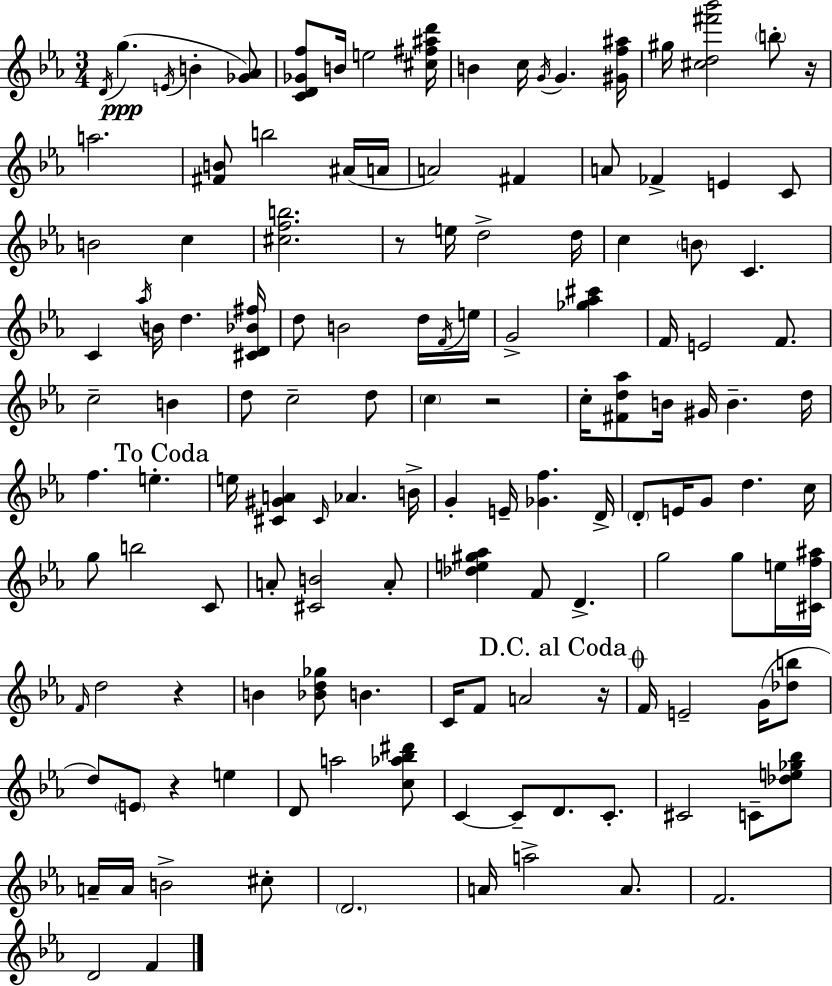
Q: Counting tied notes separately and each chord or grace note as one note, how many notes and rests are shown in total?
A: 135